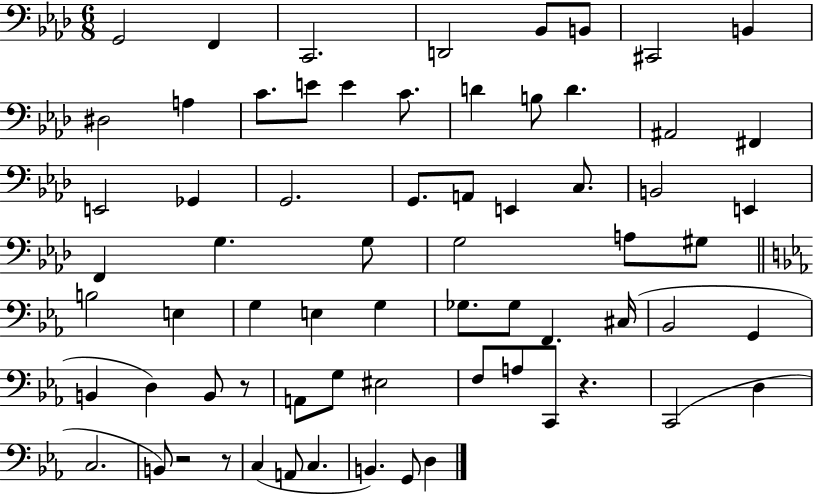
X:1
T:
M:6/8
L:1/8
K:Ab clef=bass
G,,4 F,,2 | C,,6 | =D,,4 B,, =B,, | ^C,,4 =B,,2 |
^D,4 =A,2 | C3/2 =E =E2 C3/2 | =D2 =B, =D3 | ^A,,4 ^F,,2 |
=E,,4 _G,,2 | G,,6 | G,,3/2 =A,, =E,,2 C,3/2 | =B,,4 =E,,2 |
F,,2 G,3 G, | G,4 =A, ^G, ||
K:Cm clef=bass
=B,4 =E,2 | G,2 =E,2 G,2 | _G,3/2 _G, F,,3 (^C,/2 | B,,4 G,,2 |
=B,,2 D,2) =B,, z | =A,, G, ^E,4 | F, =A, C,, z3 | (C,,4 D,2 |
C,6 | =B,,) z4 z | (C,2 =A,, C,3 | =B,,3) G,, D,2 |]